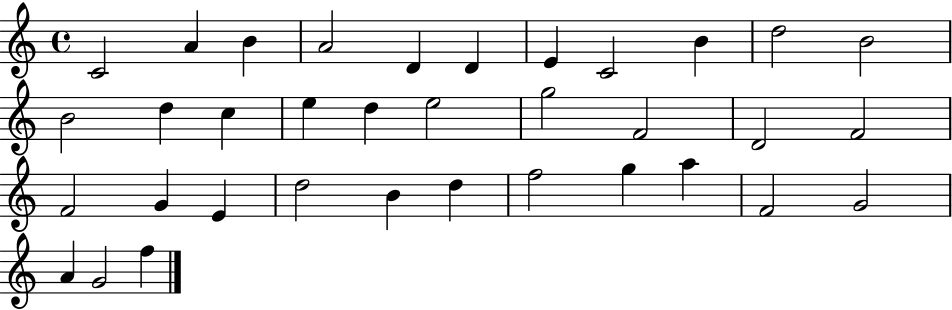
X:1
T:
M:C
L:1/8
K:C
C4 A2 B2 | A4 D2 D2 | E2 C4 B2 | d4 B4 |
B4 d2 c2 | e2 d2 e4 | g4 F4 | D4 F4 |
F4 G2 E2 | d4 B2 d2 | f4 g2 a2 | F4 G4 |
A2 G4 f2 |]